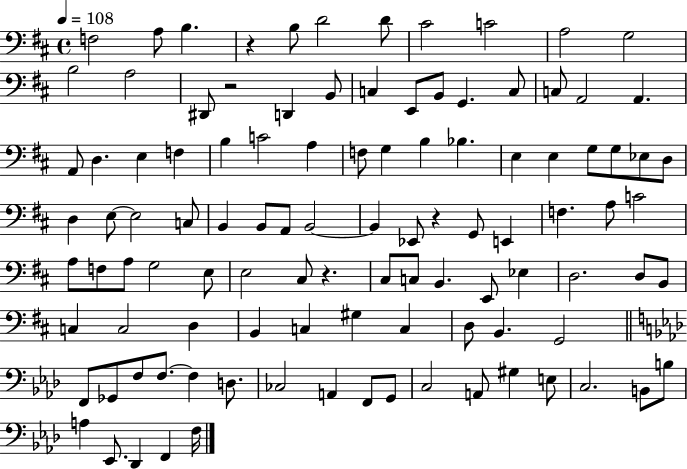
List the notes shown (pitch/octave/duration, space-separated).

F3/h A3/e B3/q. R/q B3/e D4/h D4/e C#4/h C4/h A3/h G3/h B3/h A3/h D#2/e R/h D2/q B2/e C3/q E2/e B2/e G2/q. C3/e C3/e A2/h A2/q. A2/e D3/q. E3/q F3/q B3/q C4/h A3/q F3/e G3/q B3/q Bb3/q. E3/q E3/q G3/e G3/e Eb3/e D3/e D3/q E3/e E3/h C3/e B2/q B2/e A2/e B2/h B2/q Eb2/e R/q G2/e E2/q F3/q. A3/e C4/h A3/e F3/e A3/e G3/h E3/e E3/h C#3/e R/q. C#3/e C3/e B2/q. E2/e Eb3/q D3/h. D3/e B2/e C3/q C3/h D3/q B2/q C3/q G#3/q C3/q D3/e B2/q. G2/h F2/e Gb2/e F3/e F3/e. F3/q D3/e. Cb3/h A2/q F2/e G2/e C3/h A2/e G#3/q E3/e C3/h. B2/e B3/e A3/q Eb2/e. Db2/q F2/q F3/s